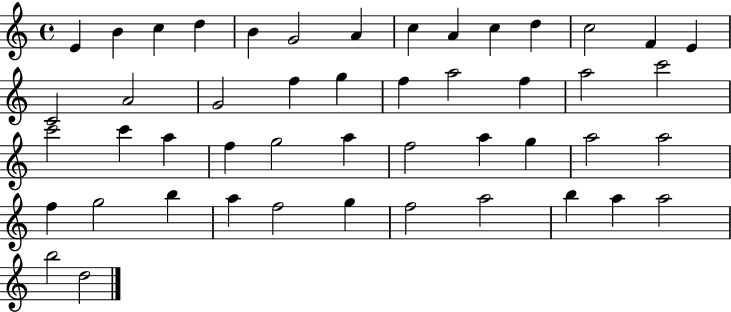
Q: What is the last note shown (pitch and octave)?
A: D5